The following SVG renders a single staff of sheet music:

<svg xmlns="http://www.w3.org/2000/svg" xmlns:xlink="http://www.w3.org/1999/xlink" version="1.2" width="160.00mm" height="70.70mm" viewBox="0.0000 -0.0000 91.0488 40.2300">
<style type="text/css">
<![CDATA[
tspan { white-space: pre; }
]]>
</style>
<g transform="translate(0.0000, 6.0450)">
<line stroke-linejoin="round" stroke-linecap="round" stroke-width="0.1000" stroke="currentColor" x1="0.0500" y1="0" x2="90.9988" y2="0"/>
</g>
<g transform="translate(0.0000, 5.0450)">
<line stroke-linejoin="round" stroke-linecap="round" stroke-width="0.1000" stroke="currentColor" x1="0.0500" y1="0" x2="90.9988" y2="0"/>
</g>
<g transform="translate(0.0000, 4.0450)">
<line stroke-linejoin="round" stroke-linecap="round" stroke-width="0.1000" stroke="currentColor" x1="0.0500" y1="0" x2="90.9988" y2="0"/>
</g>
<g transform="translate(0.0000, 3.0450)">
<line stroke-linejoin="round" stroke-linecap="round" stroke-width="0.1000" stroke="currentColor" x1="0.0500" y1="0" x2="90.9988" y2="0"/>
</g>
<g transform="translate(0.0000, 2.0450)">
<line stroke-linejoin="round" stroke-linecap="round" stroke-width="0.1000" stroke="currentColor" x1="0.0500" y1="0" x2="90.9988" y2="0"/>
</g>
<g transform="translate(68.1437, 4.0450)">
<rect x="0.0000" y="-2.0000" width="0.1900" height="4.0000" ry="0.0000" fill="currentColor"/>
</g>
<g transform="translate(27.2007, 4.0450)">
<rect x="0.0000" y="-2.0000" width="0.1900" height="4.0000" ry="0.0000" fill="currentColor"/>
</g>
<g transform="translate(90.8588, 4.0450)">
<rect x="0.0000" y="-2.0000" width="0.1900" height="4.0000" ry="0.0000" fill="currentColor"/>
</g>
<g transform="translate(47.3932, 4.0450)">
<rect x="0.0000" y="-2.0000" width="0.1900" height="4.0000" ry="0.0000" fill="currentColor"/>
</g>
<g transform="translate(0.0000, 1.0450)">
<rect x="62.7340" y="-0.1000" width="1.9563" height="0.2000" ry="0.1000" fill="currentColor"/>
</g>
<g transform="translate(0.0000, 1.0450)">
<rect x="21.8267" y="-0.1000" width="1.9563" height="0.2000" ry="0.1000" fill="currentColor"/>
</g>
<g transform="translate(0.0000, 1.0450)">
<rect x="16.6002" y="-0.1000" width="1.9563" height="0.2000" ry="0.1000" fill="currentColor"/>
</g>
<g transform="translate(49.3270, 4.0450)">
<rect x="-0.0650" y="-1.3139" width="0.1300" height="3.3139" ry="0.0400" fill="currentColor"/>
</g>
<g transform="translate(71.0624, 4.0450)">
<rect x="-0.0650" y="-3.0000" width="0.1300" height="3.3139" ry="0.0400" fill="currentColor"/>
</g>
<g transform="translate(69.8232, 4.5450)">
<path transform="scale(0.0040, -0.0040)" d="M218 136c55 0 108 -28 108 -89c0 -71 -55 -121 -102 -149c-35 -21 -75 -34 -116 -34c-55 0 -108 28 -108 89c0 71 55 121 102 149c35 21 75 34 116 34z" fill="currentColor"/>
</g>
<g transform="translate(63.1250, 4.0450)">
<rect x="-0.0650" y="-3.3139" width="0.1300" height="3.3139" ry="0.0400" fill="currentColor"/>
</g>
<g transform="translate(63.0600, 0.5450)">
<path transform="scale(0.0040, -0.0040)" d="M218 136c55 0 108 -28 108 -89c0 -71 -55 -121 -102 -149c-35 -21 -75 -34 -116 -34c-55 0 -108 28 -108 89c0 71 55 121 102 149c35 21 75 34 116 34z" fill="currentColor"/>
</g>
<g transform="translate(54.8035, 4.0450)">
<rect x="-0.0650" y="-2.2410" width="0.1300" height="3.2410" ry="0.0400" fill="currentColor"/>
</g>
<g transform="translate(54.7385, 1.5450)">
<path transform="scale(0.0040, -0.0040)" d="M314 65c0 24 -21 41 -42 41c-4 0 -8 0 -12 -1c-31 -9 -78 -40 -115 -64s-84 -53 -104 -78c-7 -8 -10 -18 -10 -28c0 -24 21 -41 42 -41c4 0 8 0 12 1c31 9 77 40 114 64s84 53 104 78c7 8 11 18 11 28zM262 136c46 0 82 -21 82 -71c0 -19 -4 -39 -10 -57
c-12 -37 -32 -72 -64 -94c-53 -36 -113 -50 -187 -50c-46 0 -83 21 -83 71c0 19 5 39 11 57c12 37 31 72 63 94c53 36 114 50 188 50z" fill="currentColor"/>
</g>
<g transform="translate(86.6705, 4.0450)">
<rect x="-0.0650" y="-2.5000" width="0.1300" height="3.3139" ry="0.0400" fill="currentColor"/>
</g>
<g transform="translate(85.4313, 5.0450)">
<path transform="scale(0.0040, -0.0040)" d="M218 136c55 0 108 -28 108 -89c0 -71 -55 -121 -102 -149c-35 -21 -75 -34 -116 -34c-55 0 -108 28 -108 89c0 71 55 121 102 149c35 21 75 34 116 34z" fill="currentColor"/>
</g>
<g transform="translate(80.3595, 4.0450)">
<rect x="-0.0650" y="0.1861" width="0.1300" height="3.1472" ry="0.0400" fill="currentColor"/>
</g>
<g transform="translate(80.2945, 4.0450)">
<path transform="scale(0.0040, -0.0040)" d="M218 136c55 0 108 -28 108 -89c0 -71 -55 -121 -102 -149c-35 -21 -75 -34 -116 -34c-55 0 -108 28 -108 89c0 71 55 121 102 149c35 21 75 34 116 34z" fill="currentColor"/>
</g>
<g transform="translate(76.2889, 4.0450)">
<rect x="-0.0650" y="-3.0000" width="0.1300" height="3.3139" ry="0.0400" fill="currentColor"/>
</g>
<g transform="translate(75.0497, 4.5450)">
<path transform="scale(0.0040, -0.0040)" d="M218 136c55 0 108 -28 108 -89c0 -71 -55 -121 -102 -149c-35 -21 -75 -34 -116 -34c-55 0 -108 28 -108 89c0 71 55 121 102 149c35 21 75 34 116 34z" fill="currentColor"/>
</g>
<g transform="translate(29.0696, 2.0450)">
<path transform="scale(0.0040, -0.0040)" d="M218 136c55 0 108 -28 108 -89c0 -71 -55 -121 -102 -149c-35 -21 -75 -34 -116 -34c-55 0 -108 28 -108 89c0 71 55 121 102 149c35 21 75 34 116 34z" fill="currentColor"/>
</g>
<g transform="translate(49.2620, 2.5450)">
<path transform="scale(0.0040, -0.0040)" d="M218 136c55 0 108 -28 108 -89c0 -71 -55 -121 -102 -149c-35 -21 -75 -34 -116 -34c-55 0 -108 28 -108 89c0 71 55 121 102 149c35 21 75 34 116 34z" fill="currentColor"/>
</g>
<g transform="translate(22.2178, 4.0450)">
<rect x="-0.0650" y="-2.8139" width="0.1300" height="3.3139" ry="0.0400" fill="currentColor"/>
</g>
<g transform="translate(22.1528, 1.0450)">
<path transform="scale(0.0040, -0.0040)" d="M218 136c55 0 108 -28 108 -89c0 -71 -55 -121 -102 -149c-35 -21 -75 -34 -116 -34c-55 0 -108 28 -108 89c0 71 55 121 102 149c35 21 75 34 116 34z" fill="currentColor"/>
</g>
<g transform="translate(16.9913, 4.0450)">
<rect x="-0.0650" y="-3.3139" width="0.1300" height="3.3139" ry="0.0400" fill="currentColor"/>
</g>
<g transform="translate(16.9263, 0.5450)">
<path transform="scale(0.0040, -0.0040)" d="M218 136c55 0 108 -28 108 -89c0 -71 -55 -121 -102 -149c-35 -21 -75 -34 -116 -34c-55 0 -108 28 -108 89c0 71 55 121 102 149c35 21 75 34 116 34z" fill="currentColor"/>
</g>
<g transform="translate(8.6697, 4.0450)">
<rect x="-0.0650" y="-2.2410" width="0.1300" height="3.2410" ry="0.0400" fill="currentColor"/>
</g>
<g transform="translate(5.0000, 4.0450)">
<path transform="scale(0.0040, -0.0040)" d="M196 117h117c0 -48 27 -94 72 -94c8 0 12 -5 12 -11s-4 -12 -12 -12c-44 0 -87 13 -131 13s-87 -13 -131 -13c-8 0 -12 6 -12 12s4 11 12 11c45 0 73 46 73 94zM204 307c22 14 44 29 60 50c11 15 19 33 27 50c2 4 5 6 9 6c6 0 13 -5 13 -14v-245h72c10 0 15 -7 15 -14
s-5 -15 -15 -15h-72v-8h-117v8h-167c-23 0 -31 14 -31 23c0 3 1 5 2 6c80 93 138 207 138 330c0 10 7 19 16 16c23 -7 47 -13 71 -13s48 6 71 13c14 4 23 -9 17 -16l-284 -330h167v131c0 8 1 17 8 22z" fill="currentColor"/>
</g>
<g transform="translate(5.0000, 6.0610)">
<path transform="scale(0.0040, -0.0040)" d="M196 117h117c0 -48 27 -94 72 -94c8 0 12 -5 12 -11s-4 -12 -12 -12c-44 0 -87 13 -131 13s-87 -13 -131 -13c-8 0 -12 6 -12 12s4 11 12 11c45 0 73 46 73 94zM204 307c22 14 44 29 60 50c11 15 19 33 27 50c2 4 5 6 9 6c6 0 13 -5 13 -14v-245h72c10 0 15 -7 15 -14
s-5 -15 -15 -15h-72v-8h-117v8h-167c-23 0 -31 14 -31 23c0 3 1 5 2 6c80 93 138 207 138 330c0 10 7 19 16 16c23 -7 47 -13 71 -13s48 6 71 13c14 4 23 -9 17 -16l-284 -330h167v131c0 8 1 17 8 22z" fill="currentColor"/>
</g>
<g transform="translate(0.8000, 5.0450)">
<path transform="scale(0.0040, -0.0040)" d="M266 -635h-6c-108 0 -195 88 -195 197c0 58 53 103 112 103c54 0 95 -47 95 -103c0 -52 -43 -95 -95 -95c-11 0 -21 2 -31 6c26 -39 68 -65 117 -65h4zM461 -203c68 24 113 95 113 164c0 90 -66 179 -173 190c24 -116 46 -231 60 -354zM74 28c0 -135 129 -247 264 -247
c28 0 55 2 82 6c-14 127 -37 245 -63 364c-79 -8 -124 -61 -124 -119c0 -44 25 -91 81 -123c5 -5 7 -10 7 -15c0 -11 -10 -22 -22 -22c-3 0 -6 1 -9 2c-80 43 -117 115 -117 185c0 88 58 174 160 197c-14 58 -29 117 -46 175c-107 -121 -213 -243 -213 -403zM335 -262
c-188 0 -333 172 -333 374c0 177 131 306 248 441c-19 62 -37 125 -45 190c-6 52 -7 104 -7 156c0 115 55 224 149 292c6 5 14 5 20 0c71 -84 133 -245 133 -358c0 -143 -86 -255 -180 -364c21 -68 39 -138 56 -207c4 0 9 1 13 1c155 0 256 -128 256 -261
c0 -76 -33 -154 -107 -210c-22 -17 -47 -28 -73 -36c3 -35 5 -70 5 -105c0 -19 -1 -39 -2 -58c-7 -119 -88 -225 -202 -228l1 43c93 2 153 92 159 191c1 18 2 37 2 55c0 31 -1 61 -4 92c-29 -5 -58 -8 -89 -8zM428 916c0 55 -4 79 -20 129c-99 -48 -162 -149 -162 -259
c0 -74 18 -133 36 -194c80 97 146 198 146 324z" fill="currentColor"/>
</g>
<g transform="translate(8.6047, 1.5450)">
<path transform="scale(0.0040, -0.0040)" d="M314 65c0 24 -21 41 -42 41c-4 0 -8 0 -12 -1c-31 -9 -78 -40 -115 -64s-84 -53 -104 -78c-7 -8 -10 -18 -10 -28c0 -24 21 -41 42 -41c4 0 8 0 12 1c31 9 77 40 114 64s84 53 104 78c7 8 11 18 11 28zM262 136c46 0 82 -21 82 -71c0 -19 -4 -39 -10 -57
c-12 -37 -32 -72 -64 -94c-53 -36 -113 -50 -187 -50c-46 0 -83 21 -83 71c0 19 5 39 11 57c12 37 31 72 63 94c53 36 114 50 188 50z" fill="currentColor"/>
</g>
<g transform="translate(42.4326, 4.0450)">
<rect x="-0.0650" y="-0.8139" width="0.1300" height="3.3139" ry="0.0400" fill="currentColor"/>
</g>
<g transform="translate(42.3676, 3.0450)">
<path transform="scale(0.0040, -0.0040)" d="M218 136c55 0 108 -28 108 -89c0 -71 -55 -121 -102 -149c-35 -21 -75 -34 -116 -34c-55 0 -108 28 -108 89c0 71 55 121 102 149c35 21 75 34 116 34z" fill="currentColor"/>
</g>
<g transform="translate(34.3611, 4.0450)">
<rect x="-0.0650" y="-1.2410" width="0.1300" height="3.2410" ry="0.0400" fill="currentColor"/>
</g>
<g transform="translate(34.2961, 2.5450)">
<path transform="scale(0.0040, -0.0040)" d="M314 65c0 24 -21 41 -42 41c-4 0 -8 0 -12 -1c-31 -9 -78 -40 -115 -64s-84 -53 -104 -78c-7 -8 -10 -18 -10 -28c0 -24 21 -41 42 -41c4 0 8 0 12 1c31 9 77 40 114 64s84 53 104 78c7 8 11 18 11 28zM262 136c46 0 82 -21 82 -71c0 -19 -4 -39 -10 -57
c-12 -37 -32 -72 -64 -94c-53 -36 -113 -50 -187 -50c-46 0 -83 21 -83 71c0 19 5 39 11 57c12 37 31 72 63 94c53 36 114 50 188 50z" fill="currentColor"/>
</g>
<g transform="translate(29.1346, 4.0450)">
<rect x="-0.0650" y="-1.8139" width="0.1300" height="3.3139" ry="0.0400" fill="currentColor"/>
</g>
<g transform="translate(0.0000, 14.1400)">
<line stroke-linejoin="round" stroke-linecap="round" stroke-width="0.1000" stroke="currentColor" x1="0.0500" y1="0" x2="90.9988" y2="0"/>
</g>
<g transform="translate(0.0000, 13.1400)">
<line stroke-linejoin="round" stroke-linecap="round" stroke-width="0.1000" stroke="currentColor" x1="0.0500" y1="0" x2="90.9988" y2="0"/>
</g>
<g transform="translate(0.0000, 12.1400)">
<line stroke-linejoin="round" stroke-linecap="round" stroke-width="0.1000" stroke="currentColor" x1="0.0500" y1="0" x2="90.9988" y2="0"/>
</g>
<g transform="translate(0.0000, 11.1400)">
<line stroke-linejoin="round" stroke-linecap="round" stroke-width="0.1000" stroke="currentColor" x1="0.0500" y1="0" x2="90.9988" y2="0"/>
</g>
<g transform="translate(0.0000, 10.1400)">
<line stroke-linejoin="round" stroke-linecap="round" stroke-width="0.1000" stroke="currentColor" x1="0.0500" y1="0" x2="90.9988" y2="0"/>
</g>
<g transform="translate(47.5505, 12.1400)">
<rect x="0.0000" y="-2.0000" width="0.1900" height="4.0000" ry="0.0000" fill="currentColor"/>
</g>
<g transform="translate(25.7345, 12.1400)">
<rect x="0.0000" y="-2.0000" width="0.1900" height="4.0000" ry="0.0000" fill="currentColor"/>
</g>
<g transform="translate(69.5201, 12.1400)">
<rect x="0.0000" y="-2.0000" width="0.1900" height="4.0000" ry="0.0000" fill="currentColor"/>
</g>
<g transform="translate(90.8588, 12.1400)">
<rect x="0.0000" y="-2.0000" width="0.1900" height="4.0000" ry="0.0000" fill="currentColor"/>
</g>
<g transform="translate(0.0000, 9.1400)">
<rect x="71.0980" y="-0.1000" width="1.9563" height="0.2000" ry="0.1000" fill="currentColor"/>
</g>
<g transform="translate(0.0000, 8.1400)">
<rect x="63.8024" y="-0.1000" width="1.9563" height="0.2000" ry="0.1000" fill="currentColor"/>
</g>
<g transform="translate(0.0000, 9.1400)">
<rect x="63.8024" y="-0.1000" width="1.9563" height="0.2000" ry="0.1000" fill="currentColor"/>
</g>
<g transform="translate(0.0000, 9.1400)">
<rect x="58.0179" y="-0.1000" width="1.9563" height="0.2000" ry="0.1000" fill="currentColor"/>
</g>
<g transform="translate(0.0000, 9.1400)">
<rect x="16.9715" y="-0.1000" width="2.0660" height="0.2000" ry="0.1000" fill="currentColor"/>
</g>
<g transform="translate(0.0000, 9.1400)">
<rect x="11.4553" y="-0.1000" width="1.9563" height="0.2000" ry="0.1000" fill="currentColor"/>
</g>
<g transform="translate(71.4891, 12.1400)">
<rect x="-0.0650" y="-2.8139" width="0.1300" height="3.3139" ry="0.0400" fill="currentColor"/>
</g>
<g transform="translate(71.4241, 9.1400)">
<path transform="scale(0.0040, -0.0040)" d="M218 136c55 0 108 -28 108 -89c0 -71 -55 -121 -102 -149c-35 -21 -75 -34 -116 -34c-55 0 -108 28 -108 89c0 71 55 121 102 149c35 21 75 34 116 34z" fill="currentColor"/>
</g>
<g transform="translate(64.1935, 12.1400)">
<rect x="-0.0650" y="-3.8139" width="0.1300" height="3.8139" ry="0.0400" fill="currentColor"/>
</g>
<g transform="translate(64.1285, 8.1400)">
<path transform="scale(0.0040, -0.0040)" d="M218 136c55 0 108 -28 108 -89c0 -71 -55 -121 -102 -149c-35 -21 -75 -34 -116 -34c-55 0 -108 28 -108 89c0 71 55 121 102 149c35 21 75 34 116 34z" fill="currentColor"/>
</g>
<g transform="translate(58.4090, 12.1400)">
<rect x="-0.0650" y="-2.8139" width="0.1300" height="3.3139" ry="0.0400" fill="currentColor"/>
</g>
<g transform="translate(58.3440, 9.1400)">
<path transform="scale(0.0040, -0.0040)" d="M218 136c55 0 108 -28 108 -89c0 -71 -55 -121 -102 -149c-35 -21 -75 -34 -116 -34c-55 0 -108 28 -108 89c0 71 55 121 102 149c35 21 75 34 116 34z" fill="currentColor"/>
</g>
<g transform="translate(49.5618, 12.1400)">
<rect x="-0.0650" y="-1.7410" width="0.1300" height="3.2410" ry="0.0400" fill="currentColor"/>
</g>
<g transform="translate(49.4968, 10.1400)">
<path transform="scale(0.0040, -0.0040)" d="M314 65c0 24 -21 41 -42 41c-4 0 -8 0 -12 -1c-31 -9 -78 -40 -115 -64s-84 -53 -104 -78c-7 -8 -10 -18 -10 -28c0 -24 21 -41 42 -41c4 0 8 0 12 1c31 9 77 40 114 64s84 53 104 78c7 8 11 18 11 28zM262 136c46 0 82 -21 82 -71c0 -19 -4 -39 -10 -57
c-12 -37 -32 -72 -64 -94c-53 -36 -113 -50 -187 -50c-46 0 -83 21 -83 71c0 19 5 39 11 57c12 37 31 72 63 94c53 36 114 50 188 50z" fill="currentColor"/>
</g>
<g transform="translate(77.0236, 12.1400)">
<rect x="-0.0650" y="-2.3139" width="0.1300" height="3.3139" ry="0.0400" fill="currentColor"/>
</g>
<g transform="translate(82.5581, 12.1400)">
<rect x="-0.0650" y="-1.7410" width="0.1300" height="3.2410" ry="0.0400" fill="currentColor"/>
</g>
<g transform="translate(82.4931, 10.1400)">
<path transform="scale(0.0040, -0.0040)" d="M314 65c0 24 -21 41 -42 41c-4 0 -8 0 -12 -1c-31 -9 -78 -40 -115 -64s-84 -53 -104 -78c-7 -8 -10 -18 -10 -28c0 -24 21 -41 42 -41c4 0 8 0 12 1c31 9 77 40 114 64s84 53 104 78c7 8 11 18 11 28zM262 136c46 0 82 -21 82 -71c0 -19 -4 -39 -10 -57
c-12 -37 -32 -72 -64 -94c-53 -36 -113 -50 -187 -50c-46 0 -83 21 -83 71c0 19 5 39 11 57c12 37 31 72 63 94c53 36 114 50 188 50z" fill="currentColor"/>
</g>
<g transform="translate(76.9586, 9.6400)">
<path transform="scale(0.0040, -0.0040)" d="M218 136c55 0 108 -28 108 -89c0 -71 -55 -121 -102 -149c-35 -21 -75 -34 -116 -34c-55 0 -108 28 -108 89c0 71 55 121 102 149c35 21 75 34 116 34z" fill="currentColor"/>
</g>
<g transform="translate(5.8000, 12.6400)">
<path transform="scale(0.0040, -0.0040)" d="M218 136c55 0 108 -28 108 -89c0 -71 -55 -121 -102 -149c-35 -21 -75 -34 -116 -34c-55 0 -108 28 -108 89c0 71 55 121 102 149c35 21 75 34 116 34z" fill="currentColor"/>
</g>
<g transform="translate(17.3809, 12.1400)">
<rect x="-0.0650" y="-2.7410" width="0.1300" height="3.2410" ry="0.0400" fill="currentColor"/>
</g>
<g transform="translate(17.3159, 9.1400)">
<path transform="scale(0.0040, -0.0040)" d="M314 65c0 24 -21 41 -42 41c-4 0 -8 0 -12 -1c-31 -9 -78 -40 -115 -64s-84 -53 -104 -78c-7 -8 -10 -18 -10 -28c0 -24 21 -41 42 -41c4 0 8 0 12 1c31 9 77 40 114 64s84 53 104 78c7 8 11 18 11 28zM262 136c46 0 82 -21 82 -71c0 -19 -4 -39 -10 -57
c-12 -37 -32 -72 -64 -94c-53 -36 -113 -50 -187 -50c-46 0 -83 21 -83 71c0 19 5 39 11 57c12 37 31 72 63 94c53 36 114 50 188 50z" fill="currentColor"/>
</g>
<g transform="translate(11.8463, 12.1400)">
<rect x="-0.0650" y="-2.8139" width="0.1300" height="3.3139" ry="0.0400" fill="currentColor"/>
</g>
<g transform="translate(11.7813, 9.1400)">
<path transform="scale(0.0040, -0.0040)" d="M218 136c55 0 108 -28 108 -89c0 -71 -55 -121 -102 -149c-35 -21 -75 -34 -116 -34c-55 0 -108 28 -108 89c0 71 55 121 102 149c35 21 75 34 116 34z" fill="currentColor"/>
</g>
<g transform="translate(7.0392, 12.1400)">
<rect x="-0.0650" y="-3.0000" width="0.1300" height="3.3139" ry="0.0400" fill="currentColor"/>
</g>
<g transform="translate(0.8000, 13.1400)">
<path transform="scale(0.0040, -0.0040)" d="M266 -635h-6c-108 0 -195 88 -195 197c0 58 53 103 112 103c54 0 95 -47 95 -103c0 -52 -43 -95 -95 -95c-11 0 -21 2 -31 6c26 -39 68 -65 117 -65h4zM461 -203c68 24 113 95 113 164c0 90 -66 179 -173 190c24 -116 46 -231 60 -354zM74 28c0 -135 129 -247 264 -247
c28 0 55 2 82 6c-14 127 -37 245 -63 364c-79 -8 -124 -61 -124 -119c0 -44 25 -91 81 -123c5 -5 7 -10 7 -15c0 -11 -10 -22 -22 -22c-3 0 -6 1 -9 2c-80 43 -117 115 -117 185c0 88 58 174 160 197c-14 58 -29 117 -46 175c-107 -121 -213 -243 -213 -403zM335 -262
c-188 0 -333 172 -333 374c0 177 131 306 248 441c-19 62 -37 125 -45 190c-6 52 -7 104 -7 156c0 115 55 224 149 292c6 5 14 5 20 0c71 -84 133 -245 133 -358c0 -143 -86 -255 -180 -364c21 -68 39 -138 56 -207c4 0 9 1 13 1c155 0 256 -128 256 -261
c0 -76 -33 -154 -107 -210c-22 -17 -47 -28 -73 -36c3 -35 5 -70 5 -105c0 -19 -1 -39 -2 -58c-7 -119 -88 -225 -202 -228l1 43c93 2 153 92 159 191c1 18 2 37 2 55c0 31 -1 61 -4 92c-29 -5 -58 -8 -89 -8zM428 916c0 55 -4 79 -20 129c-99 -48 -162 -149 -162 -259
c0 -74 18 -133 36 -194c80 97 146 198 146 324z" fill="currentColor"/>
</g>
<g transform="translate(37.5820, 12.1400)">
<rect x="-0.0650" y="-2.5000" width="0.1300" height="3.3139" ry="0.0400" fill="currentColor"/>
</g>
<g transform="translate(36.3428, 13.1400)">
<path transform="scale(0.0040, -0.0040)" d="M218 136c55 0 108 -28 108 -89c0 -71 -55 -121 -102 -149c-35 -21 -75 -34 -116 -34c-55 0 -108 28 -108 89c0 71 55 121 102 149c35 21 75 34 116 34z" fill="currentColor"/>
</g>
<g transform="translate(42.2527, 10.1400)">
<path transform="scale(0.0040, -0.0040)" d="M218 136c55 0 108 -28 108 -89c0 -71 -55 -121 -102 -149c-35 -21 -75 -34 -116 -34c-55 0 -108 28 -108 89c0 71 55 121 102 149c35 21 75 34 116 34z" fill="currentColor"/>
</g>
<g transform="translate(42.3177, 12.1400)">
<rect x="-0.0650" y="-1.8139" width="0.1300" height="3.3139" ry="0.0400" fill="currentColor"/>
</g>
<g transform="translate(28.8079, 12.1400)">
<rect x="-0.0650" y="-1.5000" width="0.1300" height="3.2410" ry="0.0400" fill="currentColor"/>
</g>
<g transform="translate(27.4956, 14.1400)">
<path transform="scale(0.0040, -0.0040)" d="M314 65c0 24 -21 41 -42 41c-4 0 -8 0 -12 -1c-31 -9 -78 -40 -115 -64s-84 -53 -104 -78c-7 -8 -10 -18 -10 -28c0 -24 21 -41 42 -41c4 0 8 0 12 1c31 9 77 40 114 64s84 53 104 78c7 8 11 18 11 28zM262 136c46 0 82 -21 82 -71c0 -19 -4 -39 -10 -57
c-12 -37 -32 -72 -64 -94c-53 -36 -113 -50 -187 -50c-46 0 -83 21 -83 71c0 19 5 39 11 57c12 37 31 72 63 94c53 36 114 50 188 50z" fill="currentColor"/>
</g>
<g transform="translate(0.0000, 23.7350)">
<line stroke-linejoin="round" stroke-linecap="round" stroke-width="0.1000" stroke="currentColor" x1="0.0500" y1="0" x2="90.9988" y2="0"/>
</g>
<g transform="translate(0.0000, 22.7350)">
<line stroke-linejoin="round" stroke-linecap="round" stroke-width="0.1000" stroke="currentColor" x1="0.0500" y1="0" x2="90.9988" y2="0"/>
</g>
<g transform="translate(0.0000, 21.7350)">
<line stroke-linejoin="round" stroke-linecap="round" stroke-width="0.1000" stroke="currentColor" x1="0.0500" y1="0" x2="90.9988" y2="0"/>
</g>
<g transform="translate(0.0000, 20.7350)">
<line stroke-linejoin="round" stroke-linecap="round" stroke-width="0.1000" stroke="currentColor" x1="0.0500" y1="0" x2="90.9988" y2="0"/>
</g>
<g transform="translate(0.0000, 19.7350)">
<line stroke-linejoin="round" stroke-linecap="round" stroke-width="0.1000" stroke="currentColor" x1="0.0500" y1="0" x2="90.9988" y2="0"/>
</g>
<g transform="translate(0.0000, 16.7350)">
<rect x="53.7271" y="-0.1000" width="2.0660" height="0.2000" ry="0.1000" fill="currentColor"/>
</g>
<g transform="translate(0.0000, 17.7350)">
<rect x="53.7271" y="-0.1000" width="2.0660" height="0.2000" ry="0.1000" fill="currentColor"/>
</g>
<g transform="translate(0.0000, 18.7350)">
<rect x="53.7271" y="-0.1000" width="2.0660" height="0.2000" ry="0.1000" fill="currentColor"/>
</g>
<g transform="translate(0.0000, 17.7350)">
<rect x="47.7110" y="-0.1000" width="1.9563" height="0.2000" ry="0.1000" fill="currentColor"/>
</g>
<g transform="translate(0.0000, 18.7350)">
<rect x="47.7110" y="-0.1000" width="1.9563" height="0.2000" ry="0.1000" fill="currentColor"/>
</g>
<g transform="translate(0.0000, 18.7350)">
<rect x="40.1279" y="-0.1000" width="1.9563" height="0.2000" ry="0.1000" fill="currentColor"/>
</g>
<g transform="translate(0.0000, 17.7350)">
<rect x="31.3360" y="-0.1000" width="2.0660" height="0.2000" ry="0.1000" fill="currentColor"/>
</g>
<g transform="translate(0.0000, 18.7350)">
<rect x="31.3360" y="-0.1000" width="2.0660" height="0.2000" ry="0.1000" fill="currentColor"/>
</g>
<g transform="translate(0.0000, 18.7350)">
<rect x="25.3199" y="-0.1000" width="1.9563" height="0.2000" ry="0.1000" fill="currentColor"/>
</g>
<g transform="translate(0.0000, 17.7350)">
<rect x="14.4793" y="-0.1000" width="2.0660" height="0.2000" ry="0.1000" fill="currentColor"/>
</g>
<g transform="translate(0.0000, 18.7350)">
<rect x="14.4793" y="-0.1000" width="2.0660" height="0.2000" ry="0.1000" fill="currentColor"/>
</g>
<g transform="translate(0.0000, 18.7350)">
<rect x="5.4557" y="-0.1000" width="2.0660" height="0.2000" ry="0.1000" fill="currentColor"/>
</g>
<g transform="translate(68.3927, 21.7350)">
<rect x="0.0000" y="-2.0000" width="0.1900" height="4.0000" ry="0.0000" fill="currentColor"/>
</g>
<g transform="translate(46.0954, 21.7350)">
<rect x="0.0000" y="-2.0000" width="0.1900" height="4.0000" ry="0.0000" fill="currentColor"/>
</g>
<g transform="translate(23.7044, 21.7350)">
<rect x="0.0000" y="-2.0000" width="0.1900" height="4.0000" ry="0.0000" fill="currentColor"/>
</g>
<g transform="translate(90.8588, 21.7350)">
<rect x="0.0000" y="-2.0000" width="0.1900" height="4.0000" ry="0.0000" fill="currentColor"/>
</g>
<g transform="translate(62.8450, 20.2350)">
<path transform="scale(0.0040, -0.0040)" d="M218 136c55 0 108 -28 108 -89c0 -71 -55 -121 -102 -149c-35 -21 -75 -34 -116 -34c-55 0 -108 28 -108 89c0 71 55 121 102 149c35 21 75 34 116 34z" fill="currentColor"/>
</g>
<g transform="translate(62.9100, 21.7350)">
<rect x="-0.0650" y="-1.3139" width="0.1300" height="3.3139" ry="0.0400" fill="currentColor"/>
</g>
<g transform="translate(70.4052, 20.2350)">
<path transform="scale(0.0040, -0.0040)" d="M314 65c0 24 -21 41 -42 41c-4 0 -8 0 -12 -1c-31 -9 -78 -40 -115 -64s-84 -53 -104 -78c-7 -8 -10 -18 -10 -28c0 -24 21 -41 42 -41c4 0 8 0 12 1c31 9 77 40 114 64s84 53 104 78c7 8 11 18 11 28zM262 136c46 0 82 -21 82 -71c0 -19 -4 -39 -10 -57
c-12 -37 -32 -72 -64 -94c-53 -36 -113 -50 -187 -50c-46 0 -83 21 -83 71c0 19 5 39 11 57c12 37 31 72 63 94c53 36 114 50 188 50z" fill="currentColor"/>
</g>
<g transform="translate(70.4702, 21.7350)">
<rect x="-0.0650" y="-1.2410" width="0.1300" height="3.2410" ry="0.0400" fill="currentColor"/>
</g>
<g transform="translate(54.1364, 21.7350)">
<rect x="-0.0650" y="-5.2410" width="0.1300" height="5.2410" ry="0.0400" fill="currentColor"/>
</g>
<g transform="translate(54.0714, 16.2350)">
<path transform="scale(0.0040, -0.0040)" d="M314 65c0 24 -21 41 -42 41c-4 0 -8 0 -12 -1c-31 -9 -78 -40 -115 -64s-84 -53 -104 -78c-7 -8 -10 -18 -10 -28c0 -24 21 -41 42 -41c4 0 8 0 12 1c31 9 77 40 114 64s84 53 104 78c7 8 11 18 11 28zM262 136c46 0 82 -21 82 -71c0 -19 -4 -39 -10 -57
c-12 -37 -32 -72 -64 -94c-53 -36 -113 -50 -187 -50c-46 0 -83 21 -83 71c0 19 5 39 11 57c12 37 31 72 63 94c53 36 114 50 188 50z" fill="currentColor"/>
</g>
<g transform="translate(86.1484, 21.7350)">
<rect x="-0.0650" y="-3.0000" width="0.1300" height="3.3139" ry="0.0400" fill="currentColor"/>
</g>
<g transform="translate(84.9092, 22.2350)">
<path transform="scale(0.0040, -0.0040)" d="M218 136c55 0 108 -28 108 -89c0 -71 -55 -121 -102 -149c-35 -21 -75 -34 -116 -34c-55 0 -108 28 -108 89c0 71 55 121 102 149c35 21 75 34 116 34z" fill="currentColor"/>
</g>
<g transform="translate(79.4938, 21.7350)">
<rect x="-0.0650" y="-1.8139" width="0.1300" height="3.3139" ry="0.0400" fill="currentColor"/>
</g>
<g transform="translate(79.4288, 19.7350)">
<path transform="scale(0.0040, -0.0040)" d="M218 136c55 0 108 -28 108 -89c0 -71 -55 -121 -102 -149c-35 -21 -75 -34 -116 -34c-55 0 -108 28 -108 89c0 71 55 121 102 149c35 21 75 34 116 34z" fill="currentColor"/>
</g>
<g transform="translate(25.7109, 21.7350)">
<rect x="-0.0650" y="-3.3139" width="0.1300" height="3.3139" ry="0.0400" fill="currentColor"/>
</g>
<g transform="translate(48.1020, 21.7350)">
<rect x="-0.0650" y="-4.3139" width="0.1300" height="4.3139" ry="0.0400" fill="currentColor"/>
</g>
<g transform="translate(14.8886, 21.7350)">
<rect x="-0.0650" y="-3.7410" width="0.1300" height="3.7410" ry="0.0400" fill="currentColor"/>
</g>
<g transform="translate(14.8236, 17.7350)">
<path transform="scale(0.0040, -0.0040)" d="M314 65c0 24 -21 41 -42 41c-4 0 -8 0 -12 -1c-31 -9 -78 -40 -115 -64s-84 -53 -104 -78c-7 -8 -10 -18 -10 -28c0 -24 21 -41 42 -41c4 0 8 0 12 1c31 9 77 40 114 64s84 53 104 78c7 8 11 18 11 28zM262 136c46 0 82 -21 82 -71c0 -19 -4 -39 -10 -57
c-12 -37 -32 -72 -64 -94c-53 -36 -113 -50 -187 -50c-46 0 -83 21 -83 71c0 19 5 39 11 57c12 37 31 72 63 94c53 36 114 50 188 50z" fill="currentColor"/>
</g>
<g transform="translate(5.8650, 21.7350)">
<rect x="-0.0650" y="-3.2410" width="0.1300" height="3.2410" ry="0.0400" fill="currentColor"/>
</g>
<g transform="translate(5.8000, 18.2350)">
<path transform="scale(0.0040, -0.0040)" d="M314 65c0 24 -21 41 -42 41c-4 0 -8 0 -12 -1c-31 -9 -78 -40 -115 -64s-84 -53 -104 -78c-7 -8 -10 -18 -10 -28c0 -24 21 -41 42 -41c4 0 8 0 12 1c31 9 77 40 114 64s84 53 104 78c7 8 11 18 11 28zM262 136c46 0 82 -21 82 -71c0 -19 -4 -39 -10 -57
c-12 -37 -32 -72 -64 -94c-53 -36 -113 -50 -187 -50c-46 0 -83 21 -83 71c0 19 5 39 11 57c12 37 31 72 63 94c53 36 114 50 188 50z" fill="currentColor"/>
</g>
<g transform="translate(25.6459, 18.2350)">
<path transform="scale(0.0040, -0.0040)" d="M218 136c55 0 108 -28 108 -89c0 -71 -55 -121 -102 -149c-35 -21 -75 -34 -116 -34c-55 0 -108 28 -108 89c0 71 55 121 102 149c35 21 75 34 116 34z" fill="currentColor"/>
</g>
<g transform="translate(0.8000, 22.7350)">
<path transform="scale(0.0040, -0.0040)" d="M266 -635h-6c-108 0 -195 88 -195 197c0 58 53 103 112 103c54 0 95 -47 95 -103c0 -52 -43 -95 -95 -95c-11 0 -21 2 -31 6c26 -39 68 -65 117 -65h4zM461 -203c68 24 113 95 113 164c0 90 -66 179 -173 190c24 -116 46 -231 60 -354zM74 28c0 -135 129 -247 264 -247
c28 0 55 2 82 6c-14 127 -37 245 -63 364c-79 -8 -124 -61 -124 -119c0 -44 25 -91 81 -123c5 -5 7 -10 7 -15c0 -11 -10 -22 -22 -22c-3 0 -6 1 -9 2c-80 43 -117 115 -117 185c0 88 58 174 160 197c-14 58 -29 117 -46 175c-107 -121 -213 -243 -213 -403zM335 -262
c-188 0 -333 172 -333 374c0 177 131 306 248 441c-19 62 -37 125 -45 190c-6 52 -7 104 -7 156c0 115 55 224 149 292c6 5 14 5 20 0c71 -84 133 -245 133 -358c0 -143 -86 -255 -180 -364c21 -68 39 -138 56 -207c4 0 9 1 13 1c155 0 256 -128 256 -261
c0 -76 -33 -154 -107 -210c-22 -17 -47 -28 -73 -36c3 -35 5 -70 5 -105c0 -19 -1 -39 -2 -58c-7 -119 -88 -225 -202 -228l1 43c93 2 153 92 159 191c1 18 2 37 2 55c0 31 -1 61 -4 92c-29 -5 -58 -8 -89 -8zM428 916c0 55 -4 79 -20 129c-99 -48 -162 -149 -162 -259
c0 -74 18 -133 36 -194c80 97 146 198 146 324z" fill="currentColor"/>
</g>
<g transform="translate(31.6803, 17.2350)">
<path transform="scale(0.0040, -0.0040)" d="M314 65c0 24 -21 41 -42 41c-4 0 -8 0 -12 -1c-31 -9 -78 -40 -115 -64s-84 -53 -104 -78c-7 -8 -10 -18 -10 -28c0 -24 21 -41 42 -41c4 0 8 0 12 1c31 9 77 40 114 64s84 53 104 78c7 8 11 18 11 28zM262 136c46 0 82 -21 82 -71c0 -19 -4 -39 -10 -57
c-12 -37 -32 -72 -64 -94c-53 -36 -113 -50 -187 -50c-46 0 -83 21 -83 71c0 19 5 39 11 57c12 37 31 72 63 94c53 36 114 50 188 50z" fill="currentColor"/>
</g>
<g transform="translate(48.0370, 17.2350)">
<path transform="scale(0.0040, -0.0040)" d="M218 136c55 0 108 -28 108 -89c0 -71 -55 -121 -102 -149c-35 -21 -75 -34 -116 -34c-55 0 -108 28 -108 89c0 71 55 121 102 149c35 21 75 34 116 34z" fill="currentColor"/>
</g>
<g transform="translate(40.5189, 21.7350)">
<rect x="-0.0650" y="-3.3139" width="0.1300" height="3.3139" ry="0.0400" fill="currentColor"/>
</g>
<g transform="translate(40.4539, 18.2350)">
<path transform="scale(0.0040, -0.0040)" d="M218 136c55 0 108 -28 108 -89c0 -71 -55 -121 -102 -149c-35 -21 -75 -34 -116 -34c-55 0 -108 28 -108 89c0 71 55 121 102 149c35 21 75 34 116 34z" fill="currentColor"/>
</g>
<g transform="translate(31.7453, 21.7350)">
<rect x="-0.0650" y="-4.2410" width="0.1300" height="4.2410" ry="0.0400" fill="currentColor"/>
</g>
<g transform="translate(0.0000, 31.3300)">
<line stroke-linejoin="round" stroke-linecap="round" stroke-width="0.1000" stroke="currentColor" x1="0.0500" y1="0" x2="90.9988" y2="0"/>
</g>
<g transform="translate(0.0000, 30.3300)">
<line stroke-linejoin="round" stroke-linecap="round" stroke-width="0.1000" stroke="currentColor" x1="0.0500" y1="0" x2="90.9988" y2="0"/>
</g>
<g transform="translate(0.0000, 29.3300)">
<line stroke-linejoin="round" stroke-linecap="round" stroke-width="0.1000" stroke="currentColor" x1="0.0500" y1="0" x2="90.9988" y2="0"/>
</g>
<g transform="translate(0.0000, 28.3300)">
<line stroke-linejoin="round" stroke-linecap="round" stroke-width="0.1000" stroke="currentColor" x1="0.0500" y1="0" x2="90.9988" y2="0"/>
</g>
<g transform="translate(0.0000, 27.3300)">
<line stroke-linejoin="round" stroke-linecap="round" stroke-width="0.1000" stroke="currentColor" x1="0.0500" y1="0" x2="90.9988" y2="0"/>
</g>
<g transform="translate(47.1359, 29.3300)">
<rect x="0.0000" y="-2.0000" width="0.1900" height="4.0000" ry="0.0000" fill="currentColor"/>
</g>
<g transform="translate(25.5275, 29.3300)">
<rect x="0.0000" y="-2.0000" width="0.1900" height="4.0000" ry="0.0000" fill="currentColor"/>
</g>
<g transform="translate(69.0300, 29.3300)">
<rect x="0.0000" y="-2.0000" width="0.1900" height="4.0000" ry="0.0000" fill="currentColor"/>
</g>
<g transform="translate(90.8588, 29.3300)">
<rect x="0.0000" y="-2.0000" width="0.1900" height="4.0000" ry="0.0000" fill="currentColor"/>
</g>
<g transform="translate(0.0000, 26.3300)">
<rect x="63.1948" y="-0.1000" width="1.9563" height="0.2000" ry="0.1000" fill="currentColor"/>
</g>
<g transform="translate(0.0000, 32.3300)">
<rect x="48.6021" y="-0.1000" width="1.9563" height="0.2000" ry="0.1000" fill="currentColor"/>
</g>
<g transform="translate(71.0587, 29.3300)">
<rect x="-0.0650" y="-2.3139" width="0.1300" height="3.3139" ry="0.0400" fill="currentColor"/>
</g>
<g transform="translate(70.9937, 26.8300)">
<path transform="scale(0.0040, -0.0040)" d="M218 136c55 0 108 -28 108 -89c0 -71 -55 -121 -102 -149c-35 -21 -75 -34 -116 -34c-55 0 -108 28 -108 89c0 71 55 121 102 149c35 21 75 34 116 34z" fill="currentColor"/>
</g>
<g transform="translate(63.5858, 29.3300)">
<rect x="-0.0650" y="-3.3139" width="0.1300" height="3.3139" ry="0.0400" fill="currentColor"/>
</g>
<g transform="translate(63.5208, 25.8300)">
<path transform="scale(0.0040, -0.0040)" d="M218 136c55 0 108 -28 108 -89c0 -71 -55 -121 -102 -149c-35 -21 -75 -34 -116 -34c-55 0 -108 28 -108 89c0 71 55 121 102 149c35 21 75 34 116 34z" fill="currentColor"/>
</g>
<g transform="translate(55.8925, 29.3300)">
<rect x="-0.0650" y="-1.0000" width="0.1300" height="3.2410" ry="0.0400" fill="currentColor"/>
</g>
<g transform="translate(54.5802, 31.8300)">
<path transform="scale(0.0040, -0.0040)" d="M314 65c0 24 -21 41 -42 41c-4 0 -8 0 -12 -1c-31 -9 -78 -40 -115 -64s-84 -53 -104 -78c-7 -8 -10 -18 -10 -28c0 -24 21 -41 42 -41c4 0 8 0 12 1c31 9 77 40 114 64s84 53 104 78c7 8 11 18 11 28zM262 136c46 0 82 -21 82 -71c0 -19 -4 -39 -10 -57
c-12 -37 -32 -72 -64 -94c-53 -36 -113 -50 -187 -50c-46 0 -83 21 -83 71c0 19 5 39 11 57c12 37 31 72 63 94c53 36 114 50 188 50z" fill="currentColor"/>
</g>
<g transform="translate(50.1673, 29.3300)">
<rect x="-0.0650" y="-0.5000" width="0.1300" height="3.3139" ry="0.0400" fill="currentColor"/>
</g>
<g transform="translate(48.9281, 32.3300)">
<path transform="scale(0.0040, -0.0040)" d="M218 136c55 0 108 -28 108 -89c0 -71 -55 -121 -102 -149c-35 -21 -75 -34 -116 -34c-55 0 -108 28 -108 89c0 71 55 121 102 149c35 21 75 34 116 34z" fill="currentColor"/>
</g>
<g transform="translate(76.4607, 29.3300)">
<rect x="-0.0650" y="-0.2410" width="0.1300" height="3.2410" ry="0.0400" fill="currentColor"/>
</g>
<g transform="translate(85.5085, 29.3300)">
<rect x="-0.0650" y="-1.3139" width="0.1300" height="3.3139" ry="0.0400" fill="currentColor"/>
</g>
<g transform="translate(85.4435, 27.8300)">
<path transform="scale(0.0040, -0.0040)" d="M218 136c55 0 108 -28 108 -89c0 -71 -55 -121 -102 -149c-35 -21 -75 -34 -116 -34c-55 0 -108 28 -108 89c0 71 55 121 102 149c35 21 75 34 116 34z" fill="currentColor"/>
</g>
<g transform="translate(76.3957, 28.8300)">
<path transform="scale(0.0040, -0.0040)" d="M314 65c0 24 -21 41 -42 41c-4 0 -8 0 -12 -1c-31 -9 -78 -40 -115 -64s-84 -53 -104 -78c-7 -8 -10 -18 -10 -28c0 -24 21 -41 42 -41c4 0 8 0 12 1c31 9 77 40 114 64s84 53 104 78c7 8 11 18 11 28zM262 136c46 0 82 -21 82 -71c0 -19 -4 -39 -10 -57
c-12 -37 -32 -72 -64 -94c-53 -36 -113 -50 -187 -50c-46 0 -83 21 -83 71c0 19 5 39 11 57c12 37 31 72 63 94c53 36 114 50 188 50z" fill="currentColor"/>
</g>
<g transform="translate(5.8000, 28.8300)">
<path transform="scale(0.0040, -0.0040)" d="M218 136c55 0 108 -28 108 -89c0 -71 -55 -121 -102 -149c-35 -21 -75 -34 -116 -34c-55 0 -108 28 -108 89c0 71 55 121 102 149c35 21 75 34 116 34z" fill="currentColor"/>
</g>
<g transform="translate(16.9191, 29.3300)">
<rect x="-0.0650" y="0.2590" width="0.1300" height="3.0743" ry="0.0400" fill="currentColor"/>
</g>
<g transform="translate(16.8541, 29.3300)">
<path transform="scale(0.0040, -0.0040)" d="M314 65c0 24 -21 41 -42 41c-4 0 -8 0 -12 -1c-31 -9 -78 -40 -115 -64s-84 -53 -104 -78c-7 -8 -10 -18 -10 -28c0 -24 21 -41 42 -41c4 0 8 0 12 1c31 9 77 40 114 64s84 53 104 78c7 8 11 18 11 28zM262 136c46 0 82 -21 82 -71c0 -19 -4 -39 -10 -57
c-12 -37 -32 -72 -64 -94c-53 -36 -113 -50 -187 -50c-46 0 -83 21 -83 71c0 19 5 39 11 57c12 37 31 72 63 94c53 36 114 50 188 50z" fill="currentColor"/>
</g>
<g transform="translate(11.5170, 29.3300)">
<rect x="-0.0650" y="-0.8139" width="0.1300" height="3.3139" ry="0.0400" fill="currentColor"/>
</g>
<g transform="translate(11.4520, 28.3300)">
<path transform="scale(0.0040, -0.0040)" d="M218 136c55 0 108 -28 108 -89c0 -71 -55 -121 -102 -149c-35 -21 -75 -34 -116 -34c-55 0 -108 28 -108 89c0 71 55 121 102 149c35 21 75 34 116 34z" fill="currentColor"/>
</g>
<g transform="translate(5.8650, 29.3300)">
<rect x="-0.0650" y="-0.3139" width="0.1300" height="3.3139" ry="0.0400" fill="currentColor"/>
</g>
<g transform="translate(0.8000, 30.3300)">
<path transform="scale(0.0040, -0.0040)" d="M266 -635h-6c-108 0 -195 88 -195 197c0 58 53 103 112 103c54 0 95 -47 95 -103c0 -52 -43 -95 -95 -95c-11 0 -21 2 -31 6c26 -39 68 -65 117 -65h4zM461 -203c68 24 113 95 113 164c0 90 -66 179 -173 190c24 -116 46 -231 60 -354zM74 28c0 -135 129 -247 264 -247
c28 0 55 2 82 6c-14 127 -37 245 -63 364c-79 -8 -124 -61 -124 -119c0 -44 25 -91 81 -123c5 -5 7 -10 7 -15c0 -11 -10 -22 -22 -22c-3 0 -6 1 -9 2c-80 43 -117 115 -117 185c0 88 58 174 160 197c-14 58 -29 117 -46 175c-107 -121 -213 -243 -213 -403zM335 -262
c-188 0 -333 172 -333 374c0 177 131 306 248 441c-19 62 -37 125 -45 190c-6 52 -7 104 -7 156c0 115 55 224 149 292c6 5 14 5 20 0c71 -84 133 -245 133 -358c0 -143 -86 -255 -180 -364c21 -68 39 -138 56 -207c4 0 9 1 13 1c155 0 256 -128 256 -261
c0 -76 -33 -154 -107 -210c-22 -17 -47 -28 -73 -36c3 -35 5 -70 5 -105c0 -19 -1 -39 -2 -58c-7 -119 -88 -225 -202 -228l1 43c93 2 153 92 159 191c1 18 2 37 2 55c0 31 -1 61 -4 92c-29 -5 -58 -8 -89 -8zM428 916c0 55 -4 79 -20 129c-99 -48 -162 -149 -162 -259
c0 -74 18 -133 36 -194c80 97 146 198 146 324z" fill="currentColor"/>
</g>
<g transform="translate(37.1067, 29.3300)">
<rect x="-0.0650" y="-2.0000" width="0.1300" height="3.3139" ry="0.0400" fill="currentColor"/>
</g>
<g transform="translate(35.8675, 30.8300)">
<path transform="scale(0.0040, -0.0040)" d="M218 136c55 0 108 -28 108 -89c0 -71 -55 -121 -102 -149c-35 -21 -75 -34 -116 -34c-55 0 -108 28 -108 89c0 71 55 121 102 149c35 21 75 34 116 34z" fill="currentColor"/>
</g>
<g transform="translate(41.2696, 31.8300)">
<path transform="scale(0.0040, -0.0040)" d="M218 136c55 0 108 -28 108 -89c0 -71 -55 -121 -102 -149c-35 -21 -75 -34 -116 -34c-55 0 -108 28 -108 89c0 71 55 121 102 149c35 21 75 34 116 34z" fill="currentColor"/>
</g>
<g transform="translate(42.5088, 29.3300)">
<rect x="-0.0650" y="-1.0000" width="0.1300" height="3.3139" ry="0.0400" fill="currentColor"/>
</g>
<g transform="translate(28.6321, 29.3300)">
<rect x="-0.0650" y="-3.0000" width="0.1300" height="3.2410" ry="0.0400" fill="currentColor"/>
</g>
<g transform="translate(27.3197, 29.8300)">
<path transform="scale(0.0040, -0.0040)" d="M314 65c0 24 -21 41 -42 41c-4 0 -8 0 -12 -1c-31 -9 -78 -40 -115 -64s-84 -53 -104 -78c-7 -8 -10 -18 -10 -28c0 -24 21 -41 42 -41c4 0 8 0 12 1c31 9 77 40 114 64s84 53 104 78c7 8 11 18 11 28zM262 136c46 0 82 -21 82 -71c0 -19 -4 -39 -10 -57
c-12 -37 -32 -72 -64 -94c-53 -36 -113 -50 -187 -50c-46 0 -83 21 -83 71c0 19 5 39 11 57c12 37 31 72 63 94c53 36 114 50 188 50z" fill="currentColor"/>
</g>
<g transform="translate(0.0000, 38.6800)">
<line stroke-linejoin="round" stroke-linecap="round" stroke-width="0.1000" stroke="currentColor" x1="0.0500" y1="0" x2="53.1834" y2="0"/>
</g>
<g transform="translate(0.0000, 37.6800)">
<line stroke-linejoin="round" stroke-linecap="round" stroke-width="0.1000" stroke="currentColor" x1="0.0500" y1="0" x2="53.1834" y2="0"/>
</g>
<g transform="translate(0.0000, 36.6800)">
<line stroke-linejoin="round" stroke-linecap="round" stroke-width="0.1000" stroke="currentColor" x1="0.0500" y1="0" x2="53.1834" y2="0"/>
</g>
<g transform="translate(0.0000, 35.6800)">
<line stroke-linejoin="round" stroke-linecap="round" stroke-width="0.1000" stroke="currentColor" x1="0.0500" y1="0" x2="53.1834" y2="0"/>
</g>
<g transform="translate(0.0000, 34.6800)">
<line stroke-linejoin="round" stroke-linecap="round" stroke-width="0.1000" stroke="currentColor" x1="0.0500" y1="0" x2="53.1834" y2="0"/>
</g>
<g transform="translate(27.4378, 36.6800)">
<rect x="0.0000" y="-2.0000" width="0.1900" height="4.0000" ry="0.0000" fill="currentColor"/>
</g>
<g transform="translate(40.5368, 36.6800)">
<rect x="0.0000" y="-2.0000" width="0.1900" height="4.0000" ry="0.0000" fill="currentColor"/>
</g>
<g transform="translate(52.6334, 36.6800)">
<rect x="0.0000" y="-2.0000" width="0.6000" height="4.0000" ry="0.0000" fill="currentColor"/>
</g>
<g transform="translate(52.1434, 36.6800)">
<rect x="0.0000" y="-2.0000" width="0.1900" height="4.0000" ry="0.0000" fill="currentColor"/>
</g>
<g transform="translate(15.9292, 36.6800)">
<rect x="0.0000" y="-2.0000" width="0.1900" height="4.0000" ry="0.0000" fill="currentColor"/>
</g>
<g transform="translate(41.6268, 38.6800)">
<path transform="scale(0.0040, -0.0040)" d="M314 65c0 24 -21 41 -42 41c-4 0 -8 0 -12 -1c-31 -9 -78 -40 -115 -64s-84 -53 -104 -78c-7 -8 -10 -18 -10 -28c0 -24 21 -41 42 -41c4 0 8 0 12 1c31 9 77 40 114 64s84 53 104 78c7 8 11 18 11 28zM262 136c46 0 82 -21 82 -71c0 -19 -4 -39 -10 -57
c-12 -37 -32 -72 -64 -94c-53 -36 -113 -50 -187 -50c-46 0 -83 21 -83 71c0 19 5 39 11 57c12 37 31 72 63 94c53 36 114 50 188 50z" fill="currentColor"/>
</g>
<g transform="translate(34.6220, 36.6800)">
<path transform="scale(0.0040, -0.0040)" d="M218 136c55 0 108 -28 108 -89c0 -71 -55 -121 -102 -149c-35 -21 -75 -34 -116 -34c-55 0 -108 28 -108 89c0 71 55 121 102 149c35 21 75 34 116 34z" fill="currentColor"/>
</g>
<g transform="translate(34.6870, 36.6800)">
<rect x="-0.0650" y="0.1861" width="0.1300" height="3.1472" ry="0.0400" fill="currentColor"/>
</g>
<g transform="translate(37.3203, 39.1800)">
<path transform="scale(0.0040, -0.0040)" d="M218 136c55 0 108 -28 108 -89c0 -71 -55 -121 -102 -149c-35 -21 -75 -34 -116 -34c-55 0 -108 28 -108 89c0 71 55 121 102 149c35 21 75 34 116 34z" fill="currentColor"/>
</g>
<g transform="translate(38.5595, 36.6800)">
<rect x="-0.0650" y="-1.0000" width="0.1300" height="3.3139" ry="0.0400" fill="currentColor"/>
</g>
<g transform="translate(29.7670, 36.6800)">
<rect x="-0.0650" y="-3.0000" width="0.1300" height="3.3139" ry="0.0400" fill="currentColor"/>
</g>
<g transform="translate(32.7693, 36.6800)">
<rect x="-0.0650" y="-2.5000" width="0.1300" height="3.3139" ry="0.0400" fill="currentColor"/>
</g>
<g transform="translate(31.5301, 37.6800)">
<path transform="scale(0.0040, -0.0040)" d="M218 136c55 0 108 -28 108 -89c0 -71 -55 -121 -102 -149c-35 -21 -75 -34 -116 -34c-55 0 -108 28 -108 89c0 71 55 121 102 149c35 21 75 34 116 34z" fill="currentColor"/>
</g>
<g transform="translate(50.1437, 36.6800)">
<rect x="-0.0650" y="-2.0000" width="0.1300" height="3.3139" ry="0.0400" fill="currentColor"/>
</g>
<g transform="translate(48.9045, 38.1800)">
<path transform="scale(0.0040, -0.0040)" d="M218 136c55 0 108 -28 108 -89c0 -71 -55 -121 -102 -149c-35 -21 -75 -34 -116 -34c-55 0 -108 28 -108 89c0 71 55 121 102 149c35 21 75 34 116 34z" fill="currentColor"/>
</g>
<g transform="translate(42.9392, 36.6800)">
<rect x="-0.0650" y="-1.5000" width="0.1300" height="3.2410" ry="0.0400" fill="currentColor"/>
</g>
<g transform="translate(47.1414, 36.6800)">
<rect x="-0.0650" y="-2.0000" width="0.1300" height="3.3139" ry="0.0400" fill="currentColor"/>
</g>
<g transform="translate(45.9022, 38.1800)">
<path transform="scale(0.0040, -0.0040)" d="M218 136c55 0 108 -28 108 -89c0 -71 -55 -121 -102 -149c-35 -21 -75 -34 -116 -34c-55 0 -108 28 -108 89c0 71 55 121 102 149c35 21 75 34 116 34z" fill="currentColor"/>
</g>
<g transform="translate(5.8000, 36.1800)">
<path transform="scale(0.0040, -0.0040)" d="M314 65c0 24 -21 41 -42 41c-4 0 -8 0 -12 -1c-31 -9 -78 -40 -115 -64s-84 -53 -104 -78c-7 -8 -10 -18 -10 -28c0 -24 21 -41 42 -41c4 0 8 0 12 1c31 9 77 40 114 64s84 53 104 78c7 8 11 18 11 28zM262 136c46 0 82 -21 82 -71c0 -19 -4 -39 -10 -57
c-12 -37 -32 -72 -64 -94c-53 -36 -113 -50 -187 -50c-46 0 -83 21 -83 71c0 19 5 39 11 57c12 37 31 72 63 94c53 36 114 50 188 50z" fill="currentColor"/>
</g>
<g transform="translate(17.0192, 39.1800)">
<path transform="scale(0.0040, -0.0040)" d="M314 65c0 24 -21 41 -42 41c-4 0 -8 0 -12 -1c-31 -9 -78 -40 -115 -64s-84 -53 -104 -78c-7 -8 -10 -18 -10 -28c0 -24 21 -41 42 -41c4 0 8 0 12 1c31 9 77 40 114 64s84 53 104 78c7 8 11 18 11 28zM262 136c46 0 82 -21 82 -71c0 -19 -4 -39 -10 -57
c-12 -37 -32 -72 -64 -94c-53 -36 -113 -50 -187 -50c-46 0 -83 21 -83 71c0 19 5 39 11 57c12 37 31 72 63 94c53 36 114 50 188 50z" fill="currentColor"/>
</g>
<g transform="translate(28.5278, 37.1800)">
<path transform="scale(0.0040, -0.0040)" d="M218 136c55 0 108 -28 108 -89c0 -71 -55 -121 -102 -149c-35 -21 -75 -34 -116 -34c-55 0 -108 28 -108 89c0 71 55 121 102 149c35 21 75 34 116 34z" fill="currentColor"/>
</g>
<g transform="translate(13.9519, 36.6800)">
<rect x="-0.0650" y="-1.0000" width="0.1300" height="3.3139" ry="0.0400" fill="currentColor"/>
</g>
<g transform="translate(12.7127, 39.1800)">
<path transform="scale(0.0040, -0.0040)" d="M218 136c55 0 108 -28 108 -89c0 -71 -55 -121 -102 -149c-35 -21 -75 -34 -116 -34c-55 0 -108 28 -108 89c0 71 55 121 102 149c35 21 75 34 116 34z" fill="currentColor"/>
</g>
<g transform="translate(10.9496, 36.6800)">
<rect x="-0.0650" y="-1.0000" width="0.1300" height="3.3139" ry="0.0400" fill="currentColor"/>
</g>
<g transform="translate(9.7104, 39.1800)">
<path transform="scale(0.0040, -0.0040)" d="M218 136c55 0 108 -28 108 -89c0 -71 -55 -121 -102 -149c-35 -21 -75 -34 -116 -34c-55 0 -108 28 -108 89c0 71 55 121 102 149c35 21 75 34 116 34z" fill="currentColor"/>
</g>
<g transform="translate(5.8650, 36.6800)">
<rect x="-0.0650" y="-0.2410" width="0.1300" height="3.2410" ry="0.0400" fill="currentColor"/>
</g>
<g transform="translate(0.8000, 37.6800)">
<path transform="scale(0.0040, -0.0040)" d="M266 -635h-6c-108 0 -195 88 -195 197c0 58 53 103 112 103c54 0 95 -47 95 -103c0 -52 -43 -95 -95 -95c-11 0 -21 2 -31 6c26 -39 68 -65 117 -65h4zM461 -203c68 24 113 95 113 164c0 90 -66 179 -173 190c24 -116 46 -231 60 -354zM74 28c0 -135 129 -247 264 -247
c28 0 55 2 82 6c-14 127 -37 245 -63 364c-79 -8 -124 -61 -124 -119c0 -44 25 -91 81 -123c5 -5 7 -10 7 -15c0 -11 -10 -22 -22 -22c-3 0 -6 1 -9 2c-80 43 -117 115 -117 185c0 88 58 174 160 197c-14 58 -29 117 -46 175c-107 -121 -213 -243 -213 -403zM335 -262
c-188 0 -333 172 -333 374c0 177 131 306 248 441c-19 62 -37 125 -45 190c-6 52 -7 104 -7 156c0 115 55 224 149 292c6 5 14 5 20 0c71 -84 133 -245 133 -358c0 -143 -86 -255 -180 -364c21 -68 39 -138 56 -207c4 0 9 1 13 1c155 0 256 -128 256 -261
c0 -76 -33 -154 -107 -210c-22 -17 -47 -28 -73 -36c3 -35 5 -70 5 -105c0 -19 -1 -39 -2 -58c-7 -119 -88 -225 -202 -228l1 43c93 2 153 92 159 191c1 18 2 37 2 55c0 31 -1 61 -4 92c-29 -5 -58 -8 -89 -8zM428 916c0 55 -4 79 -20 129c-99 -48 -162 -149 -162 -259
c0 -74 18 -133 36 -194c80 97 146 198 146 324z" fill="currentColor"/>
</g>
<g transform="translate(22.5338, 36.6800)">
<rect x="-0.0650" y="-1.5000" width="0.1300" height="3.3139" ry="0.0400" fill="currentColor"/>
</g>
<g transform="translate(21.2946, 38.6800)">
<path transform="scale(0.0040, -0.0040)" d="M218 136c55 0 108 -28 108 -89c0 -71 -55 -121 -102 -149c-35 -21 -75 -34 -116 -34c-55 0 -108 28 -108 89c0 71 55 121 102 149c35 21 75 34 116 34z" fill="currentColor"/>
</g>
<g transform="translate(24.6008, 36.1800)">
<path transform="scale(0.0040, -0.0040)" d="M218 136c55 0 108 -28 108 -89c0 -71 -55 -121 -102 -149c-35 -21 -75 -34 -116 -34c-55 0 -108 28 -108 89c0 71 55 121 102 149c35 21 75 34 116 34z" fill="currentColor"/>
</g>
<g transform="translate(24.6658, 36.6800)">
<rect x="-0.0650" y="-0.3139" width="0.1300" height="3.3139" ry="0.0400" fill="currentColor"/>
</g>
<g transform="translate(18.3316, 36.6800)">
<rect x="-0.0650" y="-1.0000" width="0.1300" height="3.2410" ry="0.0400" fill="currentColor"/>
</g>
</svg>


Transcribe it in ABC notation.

X:1
T:
M:4/4
L:1/8
K:C
g4 b2 a2 | f2 e4 d2 | e2 g4 b2 | A2 A2 B2 G2 |
A2 a2 a4 | E4 G2 f2 | f4 a2 c'2 | a2 g2 f4 |
b4 c'4 | b2 d'4 b2 | d'2 f'4 e2 | e4 f2 A2 |
c2 d2 B4 | A4 F2 D2 | C2 D4 b2 | g2 c4 e2 |
c4 D2 D2 | D4 E2 c2 | A2 G2 B2 D2 | E4 F2 F2 |]